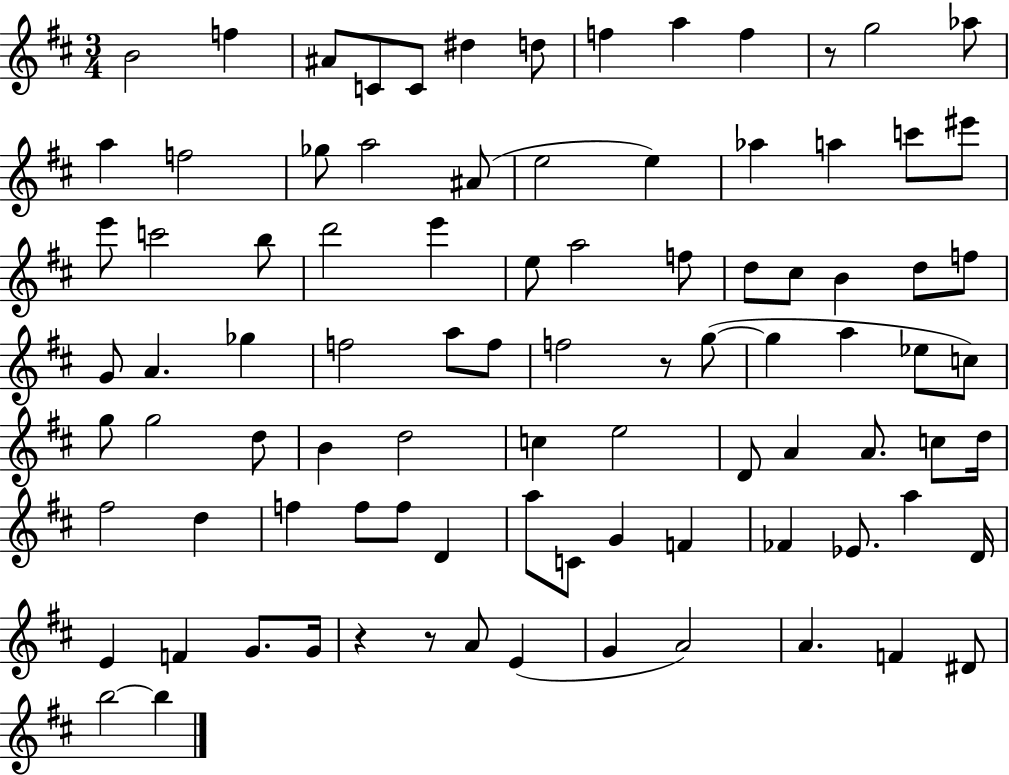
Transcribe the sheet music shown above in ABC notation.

X:1
T:
M:3/4
L:1/8
K:D
B4 =f2 | ^A =C =C ^d2 =d | =f2 a2 =f2 | z g4 _a |
a2 =f4 | _g a4 (^A | e4 e2) | _a2 =a2 =c' ^e' |
e' =c'4 b | d'4 e'2 | e a4 =f | d c B2 d =f |
G A3 _g2 | =f4 a =f | =f4 z (g- | g2 a2 _e =c) |
g g4 d | B2 d4 | =c2 e4 | D A2 A3/2 =c d/2 |
f4 d2 | =f2 =f =f D2 | a =C G2 =F2 | _F2 _E3/2 a2 D/2 |
E2 =F2 G3/2 G/2 | z2 z A (E2 | G2 A4) | A3 =F2 ^D |
b4- b2 |]